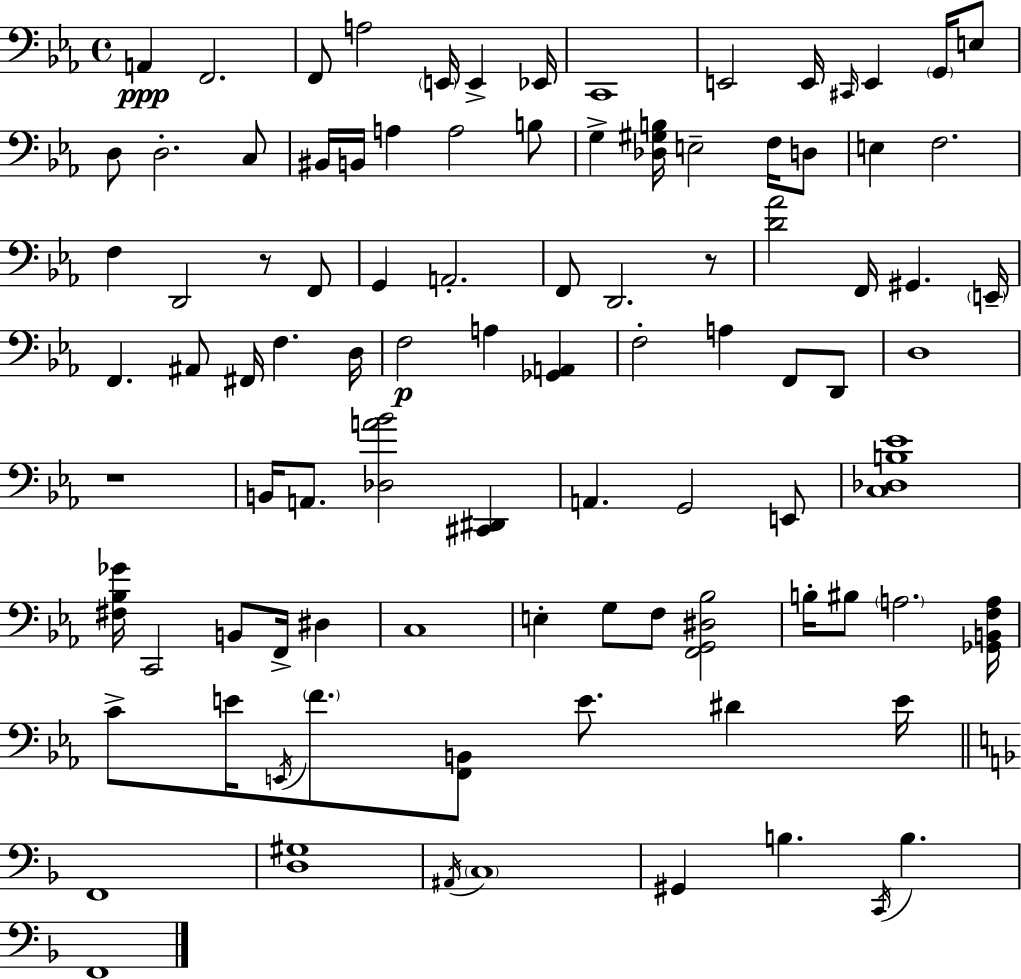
X:1
T:
M:C
L:1/8
K:Eb clef=bass
!ppp!=A,,2 F,,6 | F,, =A,4 =E,,/2 !accent!=E,,2 _E,,/2 | C,,8 | =E,,4 =E,,/2 {^C,,/2} =E,,2 G,,/2 =E, |
D, .D,6 C, | ^B,,/2 =B,,/2 =A,2 =A,4 =B, | !accent!G,2 [_D,^G,=B,]/2 !tenuto!=E,4 F,/2 =D, | =E,2 F,6 |
F,2 D,,4 z F,, | G,,2 .=A,,6 | F,, D,,6 z | [DA]4 F,,/2 ^G,,3 !tenuto!=E,,/2 |
F,,3 ^A,, ^F,,/2 =F,3 D,/2 | !p!F,4 =A,2 [_G,,=A,,]2 | .F,4 =A,2 F,, D,, | D,8 |
z8 | =B,,/2 =A,,3/2 [_D,=A_B]4 [^C,,^D,,]2 | =A,,3 G,,4 =E,, | [C,_D,=B,E]8 |
[^F,B,_G]/2 C,,4 =B,, !accent!=F,,/2 ^D,2 | C,8 | .=E,2 G, F, [F,,G,,^D,B,]4 | .=B,/2 ^B, =A,6 [_G,,=B,,F,=A,]/2 |
!accent!C =E/2 {/=E,,/2} F3/2 [F,,=B,,] =E3/2 ^D2 =E/2 ||
K:Dm clef=bass
F,,8 | [D,^G,]8 | {/^A,,/2} C,8 | ^G,,2 =B,3 {/C,,/2} =B,3 |
F,,8 |]